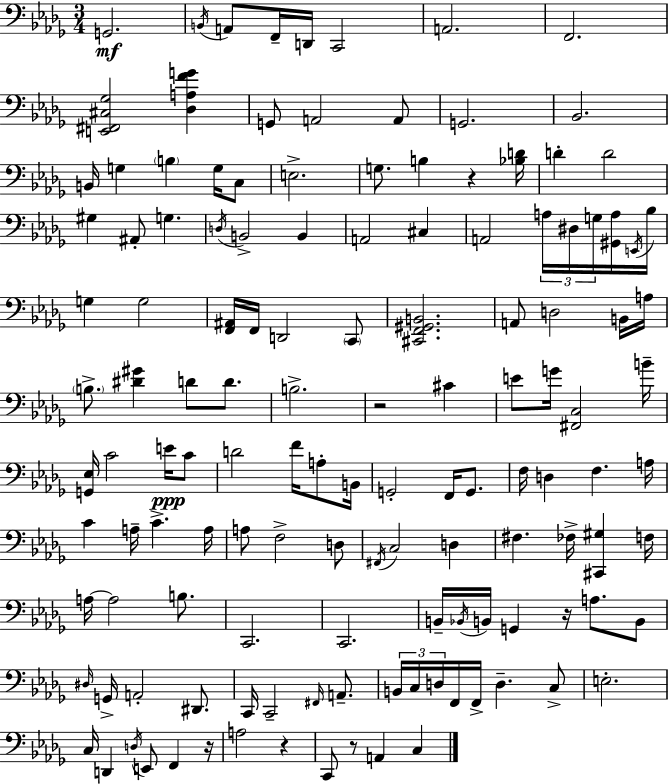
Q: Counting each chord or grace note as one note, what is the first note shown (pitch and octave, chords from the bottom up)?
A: G2